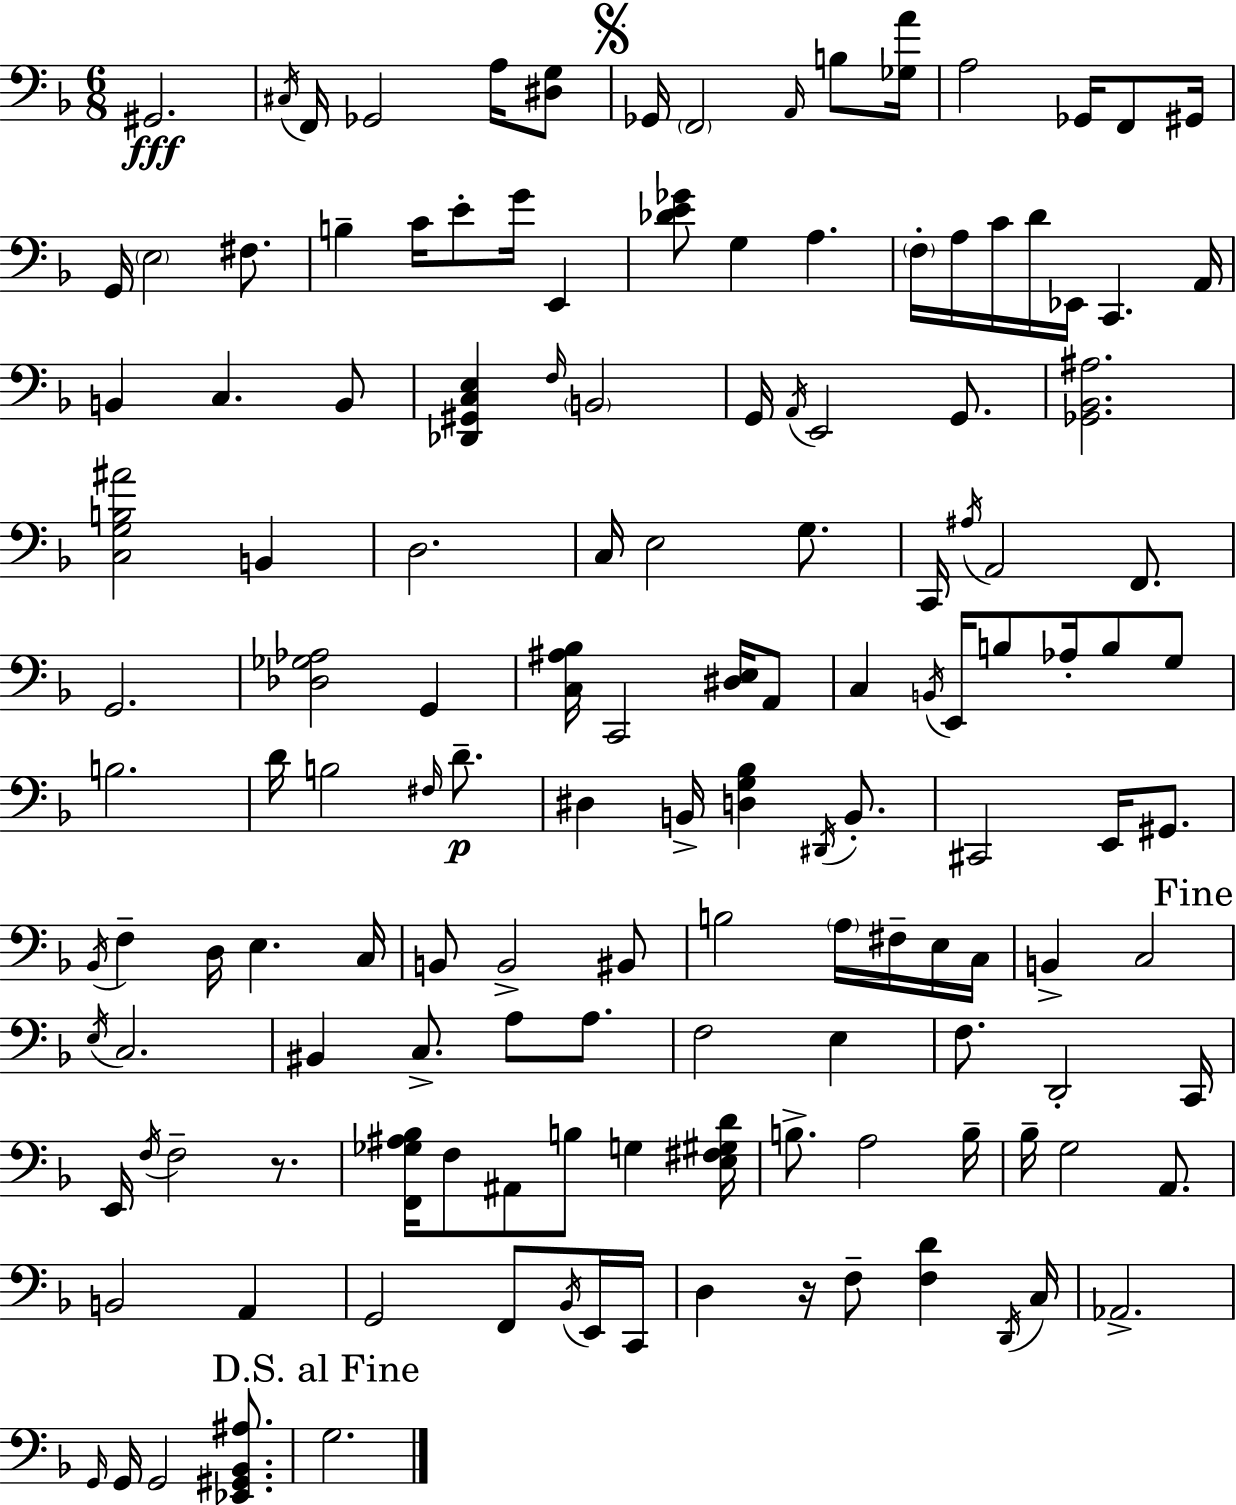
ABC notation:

X:1
T:
M:6/8
L:1/8
K:F clef=bass
!fff!^G,,6 | {/^C,/2} F,,/2 _G,,4 A,/2 [^D,=G,] !segno!| _G,,/2 F,,4 {A,,/2} =B, [_G,A]/2 | A,4 _G,,/2 F,, ^G,,/2 |
G,,/2 E,4 ^F,3/2 | !tenuto!=B,2 C/2 .E G/2 E,,2 | [_DE_G] =G,2 A,3 | .F,/2 A,/2 C/2 D/2 _E,,/2 C,,3 A,,/2 |
=B,,2 C,3 =B,, | [_D,,^G,,C,E,]2 {F,/2} =B,,4 | G,,/2 {/A,,/2} E,,4 G,,3/2 | [_G,,B,,^A,]6 |
[C,G,=B,^A]4 =B,,2 | D,6 | C,/2 E,4 G,3/2 | C,,/2 {/^A,/2} =A,,4 F,,3/2 |
G,,6 | [_D,_G,_A,]4 =G,,2 | [C,^A,B,]/2 C,,4 [^D,E,]/2 =A,, | C,2 {/=B,,/2} E,,/2 =B, ._A,/2 =B, G, |
=B,6 | D/2 =B,4 {^F,/2} !p!!tenuto!D3/2 | ^D,2 !accent!=B,,/2 [=D,G,_B,]2 {/^D,,/2} .=B,,3/2 | ^C,,4 E,,/2 ^G,,3/2 |
{/B,,/2} !tenuto!F,2 D,/2 E,3 C,/2 | =B,, !accent!=B,,4 ^B,, | =B,4 A,/2 !tenuto!^F,/2 E,/2 C,/2 | !accent!=B,,2 C,4 "^Fine"|
{/E,/2} C,6 | ^B,,2 !accent!C,3/2 A, A,3/2 | F,4 E,2 | F,3/2 .D,,4 C,,/2 |
E,,/2 {/F,/2} !tenuto!F,4 z3/2 | [F,,_G,^A,B,]/2 F, ^A,, =B, =G,2 [E,^F,^G,D]/2 | !accent!=B,3/2 A,4 !tenuto!=B,/2 | !tenuto!B,/2 G,4 A,,3/2 |
=B,,4 A,,2 | G,,4 F,, {/B,,/2} E,,/2 C,,/2 | D,2 z/2 !tenuto!F, [F,D]2 {/D,,/2} C,/2 | !accent!_A,,6 |
{G,,/2} G,,/2 G,,4 [_E,,^G,,B,,^A,]3/2 | G,6 "^D.S. al Fine"|]